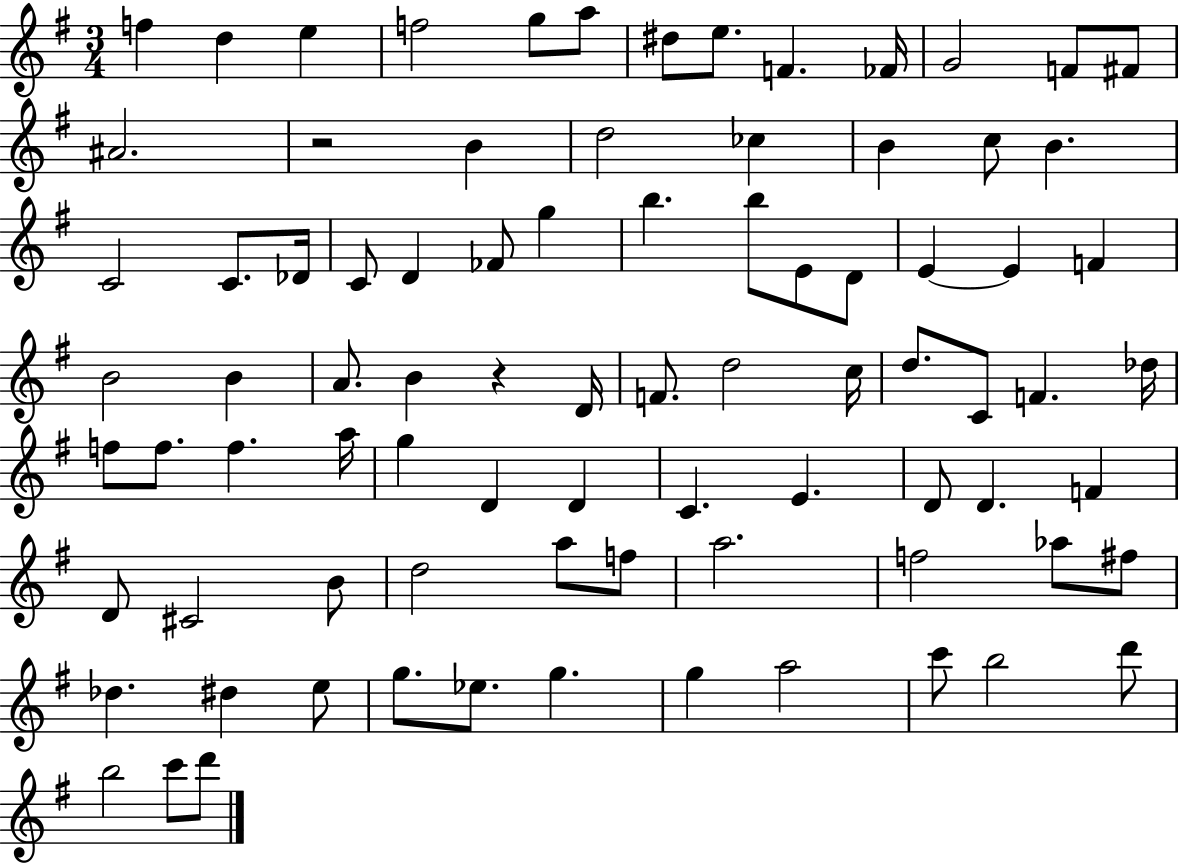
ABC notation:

X:1
T:
M:3/4
L:1/8
K:G
=f2 d2 e2 | =f4 g a | ^d e3/2 =F3 _F/2 | G4 =F ^F |
^A6 | z4 B2 | d4 _c2 | B2 c B3 |
C4 C3/2 _D/2 | C D2 _F g2 | b3 b E D | E2- E2 =F2 |
B4 B2 | A3/2 B2 z2 D/2 | =F3/2 d4 c/2 | d3/2 C =F3 _d/2 |
=f =f3/2 =f3 a/2 | g2 D2 D2 | C3 E3 | D D3 =F2 |
D ^C4 B | d4 a =f | a6 | =f4 _a ^f |
_d3 ^d2 e | g3/2 _e3/2 g3 | g2 a4 | c' b4 d' |
b4 c' d' |]